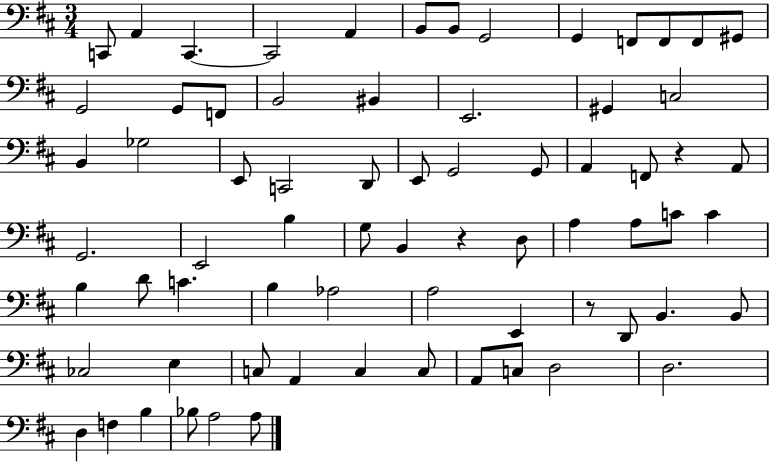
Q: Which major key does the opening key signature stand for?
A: D major